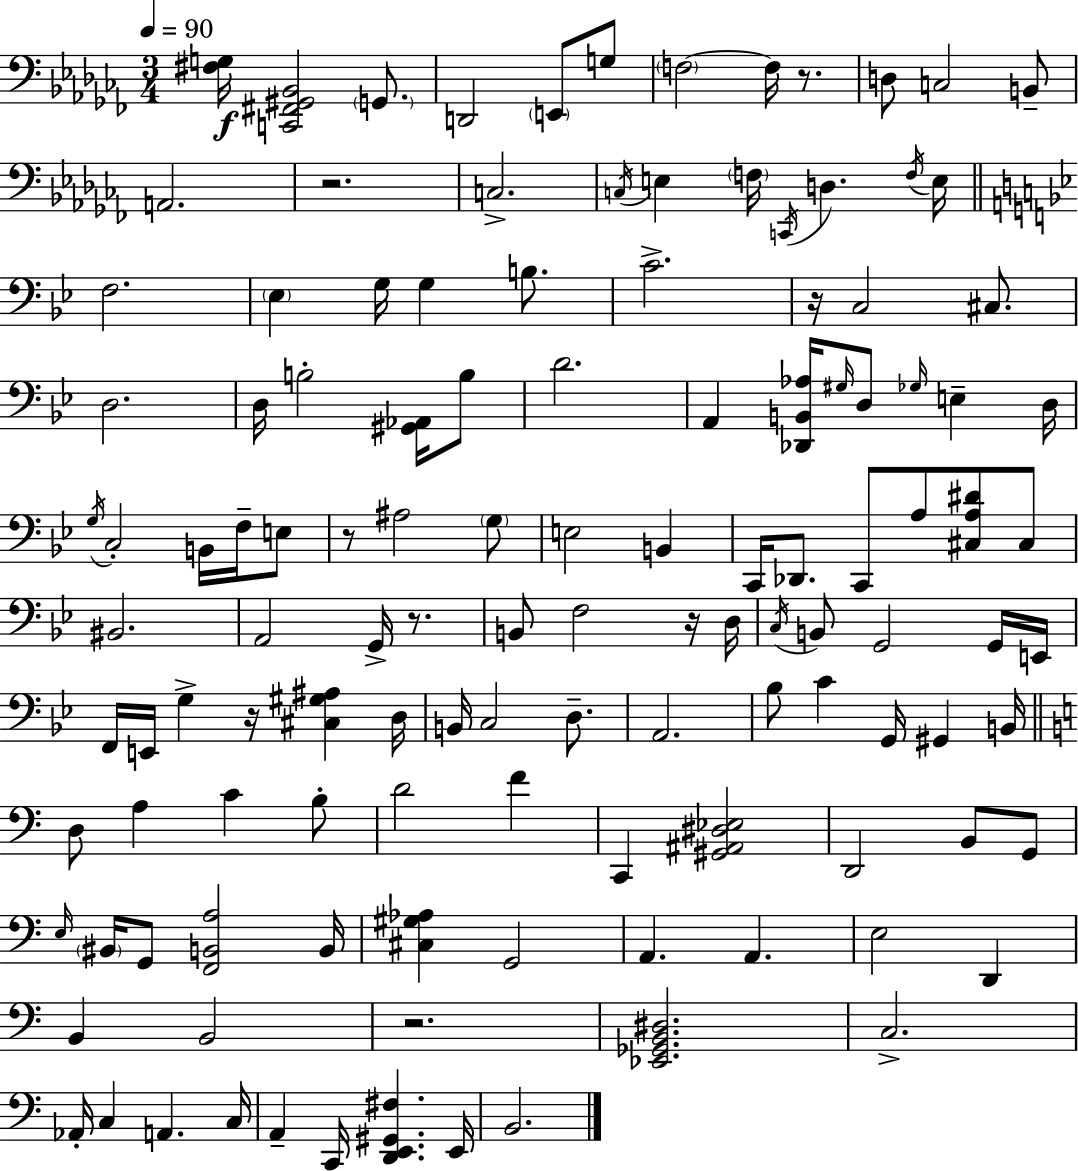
{
  \clef bass
  \numericTimeSignature
  \time 3/4
  \key aes \minor
  \tempo 4 = 90
  <fis g>16\f <c, fis, gis, bes,>2 \parenthesize g,8. | d,2 \parenthesize e,8 g8 | \parenthesize f2~ f16 r8. | d8 c2 b,8-- | \break a,2. | r2. | c2.-> | \acciaccatura { c16 } e4 \parenthesize f16 \acciaccatura { c,16 } d4. \acciaccatura { f16 } e16 | \break \bar "||" \break \key bes \major f2. | \parenthesize ees4 g16 g4 b8. | c'2.-> | r16 c2 cis8. | \break d2. | d16 b2-. <gis, aes,>16 b8 | d'2. | a,4 <des, b, aes>16 \grace { gis16 } d8 \grace { ges16 } e4-- d16 | \break \acciaccatura { g16 } c2-. b,16 f16-- e8 | r8 ais2 \parenthesize g8 | e2 b,4 | c,16 des,8. c,8 a8 <cis a dis'>8 cis8 | \break bis,2. | a,2 g,16-> r8. | b,8 f2 r16 d16 | \acciaccatura { c16 } b,8 g,2 g,16 e,16 | \break f,16 e,16 g4-> r16 <cis gis ais>4 d16 | b,16 c2 d8.-- | a,2. | bes8 c'4 g,16 gis,4 b,16 | \break \bar "||" \break \key a \minor d8 a4 c'4 b8-. | d'2 f'4 | c,4 <gis, ais, dis ees>2 | d,2 b,8 g,8 | \break \grace { e16 } \parenthesize bis,16 g,8 <f, b, a>2 b,16 | <cis gis aes>4 g,2 | a,4. a,4. | e2 d,4 | \break b,4 b,2 | r2. | <ees, ges, b, dis>2. | c2.-> | \break aes,16-. c4 a,4. c16 | a,4-- c,16 <d, e, gis, fis>4. e,16 | b,2. | \bar "|."
}